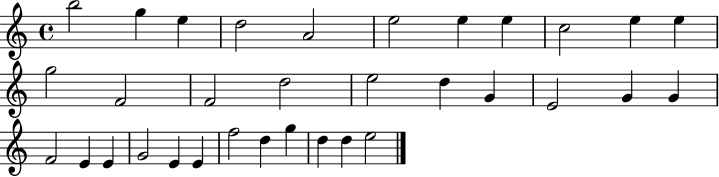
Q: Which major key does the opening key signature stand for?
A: C major